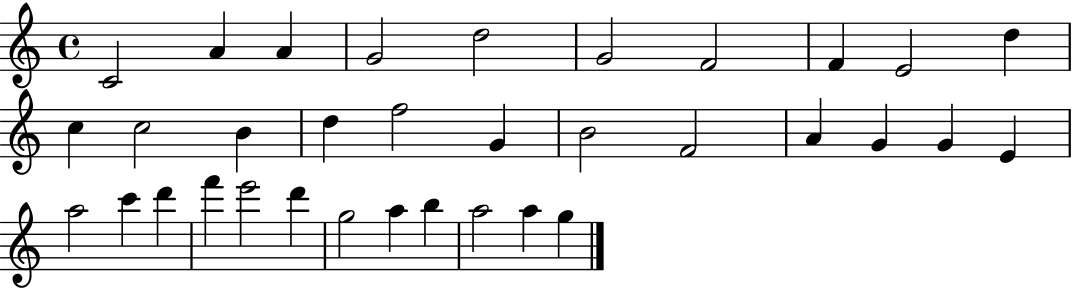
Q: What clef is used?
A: treble